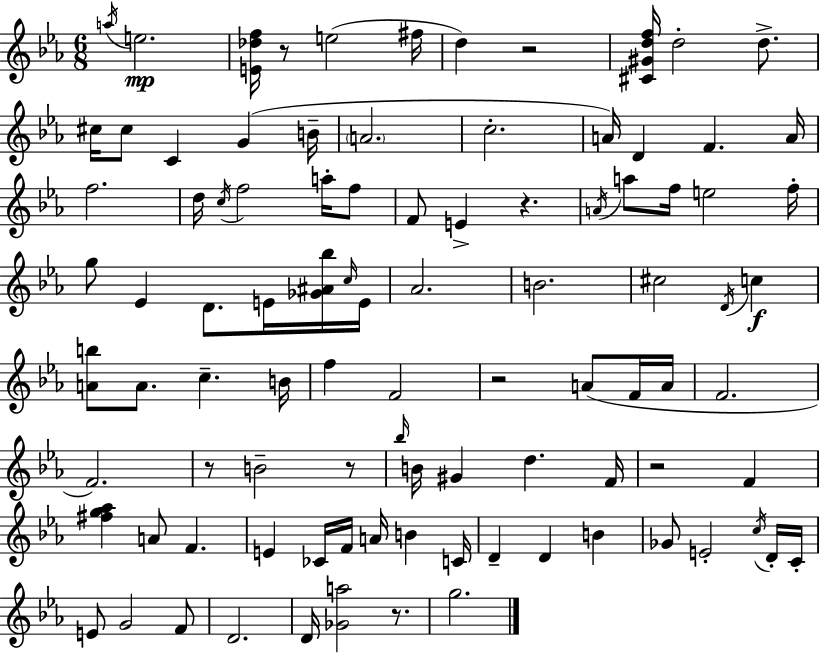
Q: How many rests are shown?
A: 8